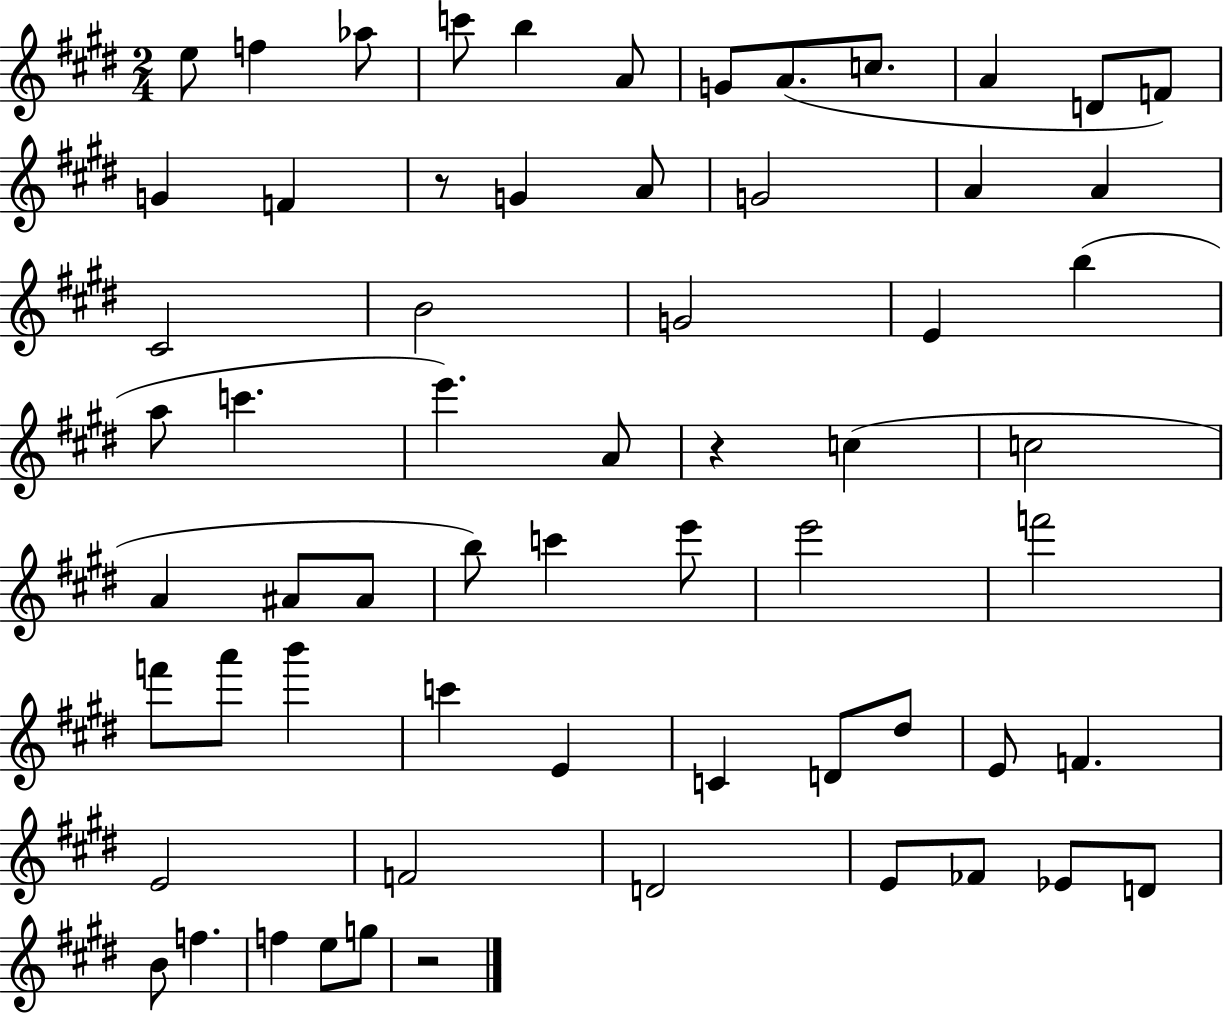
X:1
T:
M:2/4
L:1/8
K:E
e =f2 _a | =c' b2 A | =G (A3/2 =c3/2 | A2 =D =F) |
=G2 =F2 | z =G2 A | =G4 | A2 A2 |
C4 | B4 | =G4 | E2 (b2 |
a =c'3 | e'3) A | z2 (=c2 | =c4 |
A2 ^A ^A | b) =c'2 e' | e'4 | =f'4 |
=f' a' b'2 | =c'2 E2 | =C2 =D ^d | E =F3 |
E4 | =F4 | =D4 | E _F _E =D |
B =f3 | =f2 e =g | z4 |]